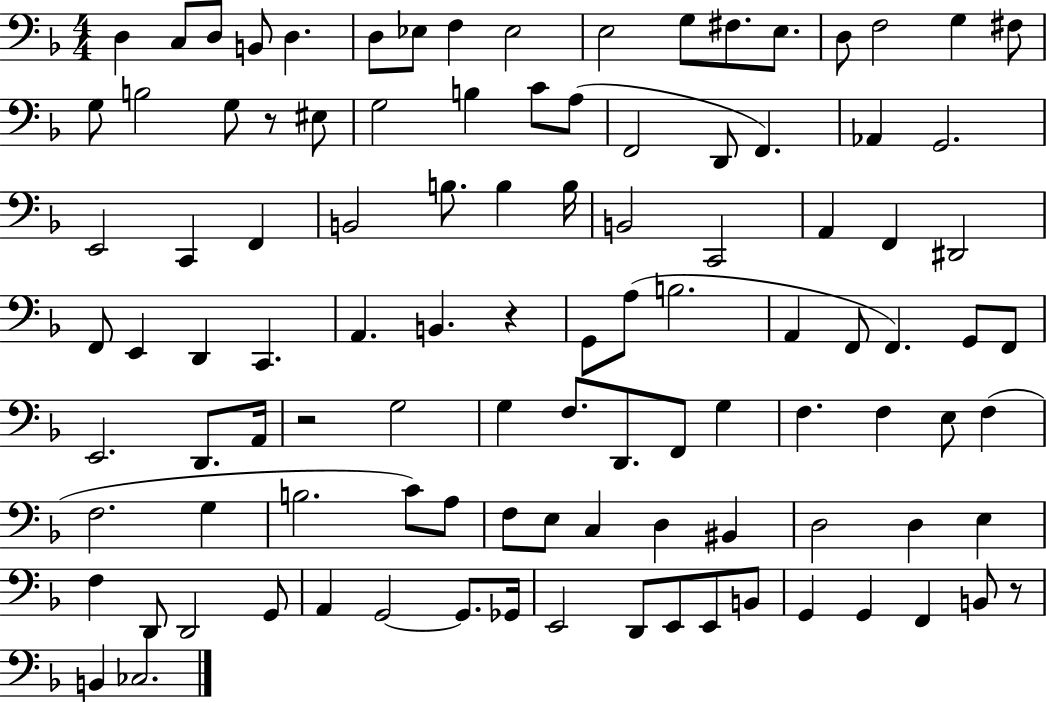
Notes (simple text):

D3/q C3/e D3/e B2/e D3/q. D3/e Eb3/e F3/q Eb3/h E3/h G3/e F#3/e. E3/e. D3/e F3/h G3/q F#3/e G3/e B3/h G3/e R/e E#3/e G3/h B3/q C4/e A3/e F2/h D2/e F2/q. Ab2/q G2/h. E2/h C2/q F2/q B2/h B3/e. B3/q B3/s B2/h C2/h A2/q F2/q D#2/h F2/e E2/q D2/q C2/q. A2/q. B2/q. R/q G2/e A3/e B3/h. A2/q F2/e F2/q. G2/e F2/e E2/h. D2/e. A2/s R/h G3/h G3/q F3/e. D2/e. F2/e G3/q F3/q. F3/q E3/e F3/q F3/h. G3/q B3/h. C4/e A3/e F3/e E3/e C3/q D3/q B#2/q D3/h D3/q E3/q F3/q D2/e D2/h G2/e A2/q G2/h G2/e. Gb2/s E2/h D2/e E2/e E2/e B2/e G2/q G2/q F2/q B2/e R/e B2/q Cb3/h.